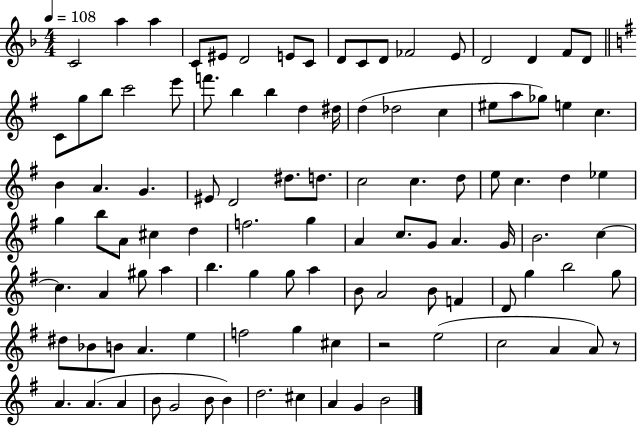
C4/h A5/q A5/q C4/e E#4/e D4/h E4/e C4/e D4/e C4/e D4/e Fb4/h E4/e D4/h D4/q F4/e D4/e C4/e G5/e B5/e C6/h E6/e F6/e. B5/q B5/q D5/q D#5/s D5/q Db5/h C5/q E#5/e A5/e Gb5/e E5/q C5/q. B4/q A4/q. G4/q. E#4/e D4/h D#5/e. D5/e. C5/h C5/q. D5/e E5/e C5/q. D5/q Eb5/q G5/q B5/e A4/e C#5/q D5/q F5/h. G5/q A4/q C5/e. G4/e A4/q. G4/s B4/h. C5/q C5/q. A4/q G#5/e A5/q B5/q. G5/q G5/e A5/q B4/e A4/h B4/e F4/q D4/e G5/q B5/h G5/e D#5/e Bb4/e B4/e A4/q. E5/q F5/h G5/q C#5/q R/h E5/h C5/h A4/q A4/e R/e A4/q. A4/q. A4/q B4/e G4/h B4/e B4/q D5/h. C#5/q A4/q G4/q B4/h